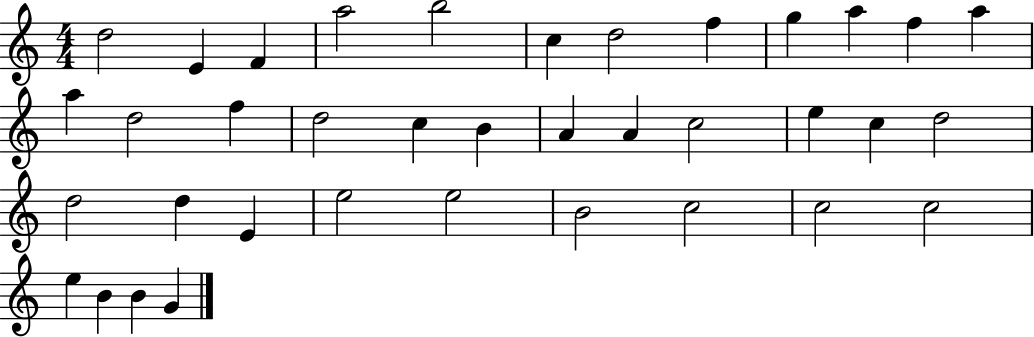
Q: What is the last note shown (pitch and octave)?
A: G4